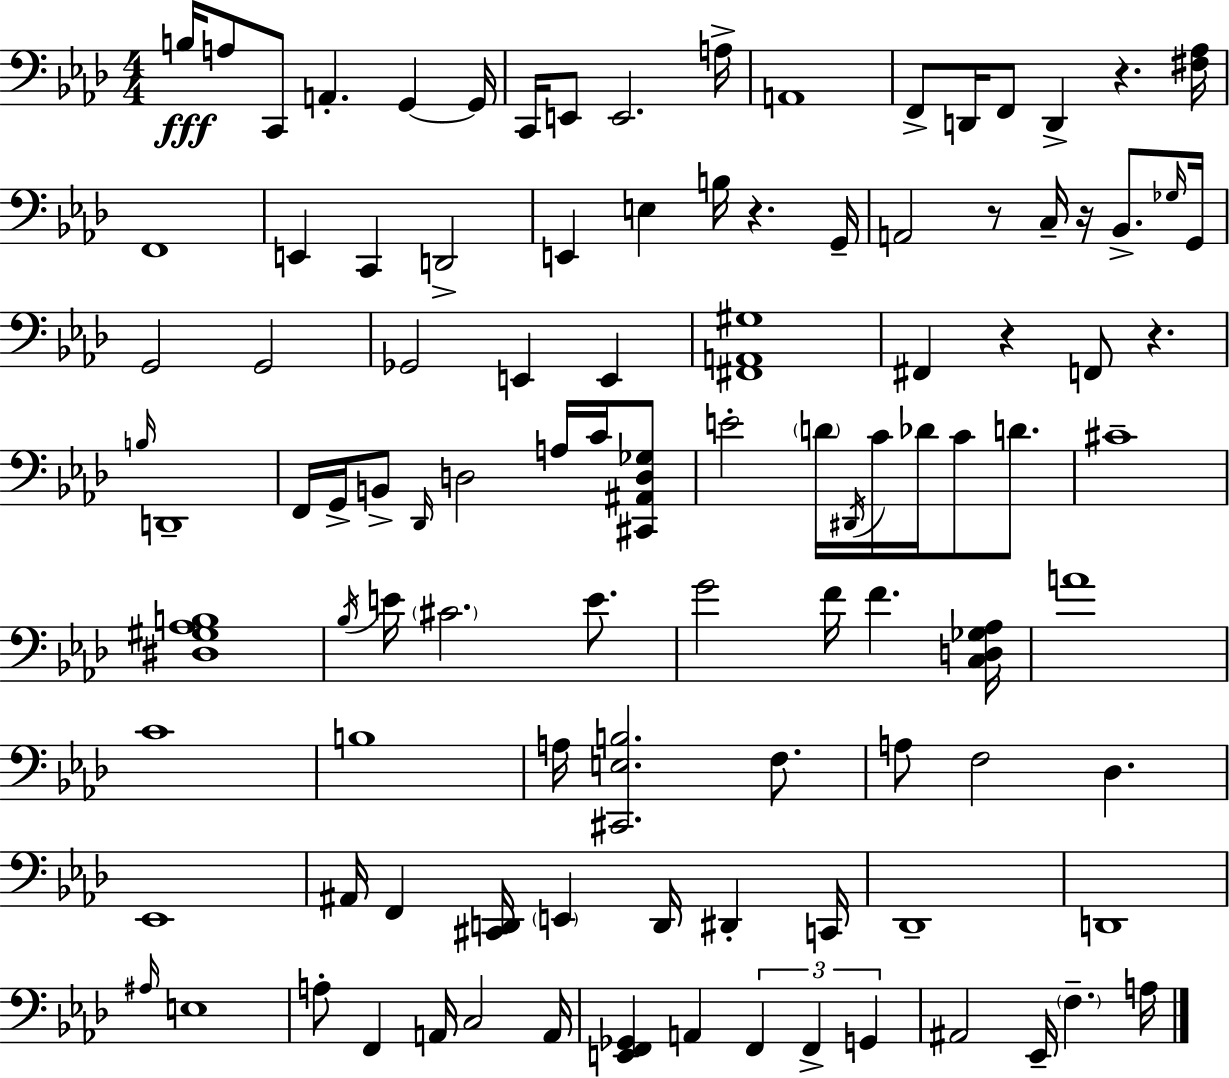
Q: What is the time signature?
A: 4/4